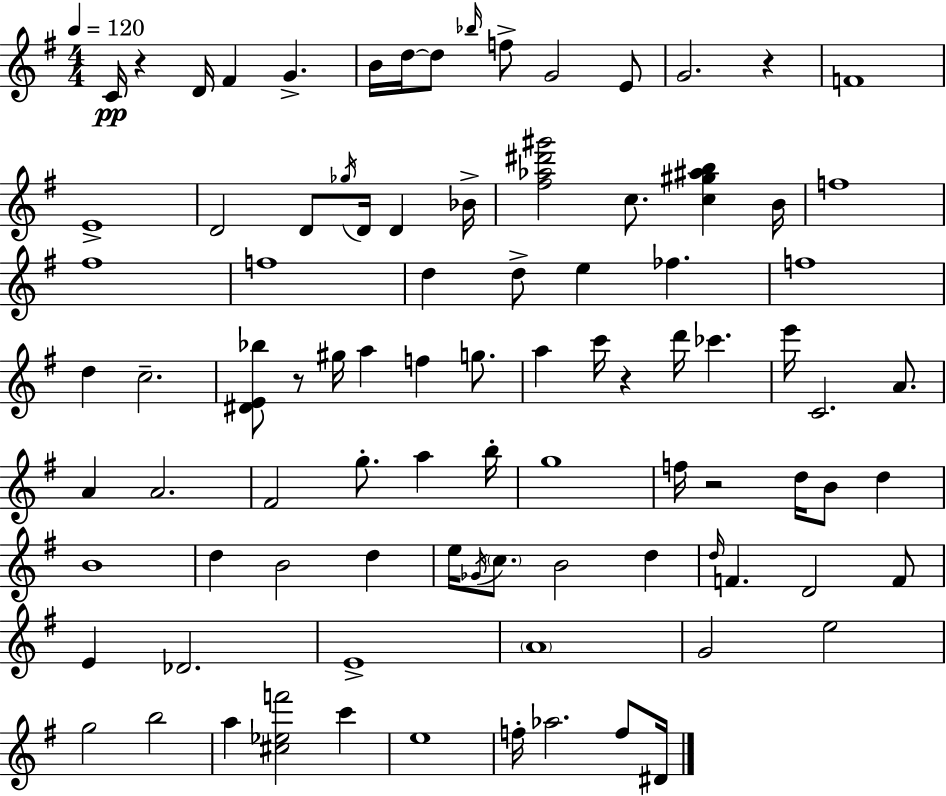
C4/s R/q D4/s F#4/q G4/q. B4/s D5/s D5/e {Bb5/s} F5/e G4/h E4/e G4/h. R/q F4/w E4/w D4/h D4/e {Gb5/s} D4/s D4/q Bb4/s [F#5,Ab5,D#6,G#6]/h C5/e. [C5,G#5,A#5,B5]/q B4/s F5/w F#5/w F5/w D5/q D5/e E5/q Fb5/q. F5/w D5/q C5/h. [D#4,E4,Bb5]/e R/e G#5/s A5/q F5/q G5/e. A5/q C6/s R/q D6/s Cb6/q. E6/s C4/h. A4/e. A4/q A4/h. F#4/h G5/e. A5/q B5/s G5/w F5/s R/h D5/s B4/e D5/q B4/w D5/q B4/h D5/q E5/s {Gb4/s} C5/e. B4/h D5/q {D5/s} F4/q. D4/h F4/e E4/q Db4/h. E4/w A4/w G4/h E5/h G5/h B5/h A5/q [C#5,Eb5,F6]/h C6/q E5/w F5/s Ab5/h. F5/e D#4/s